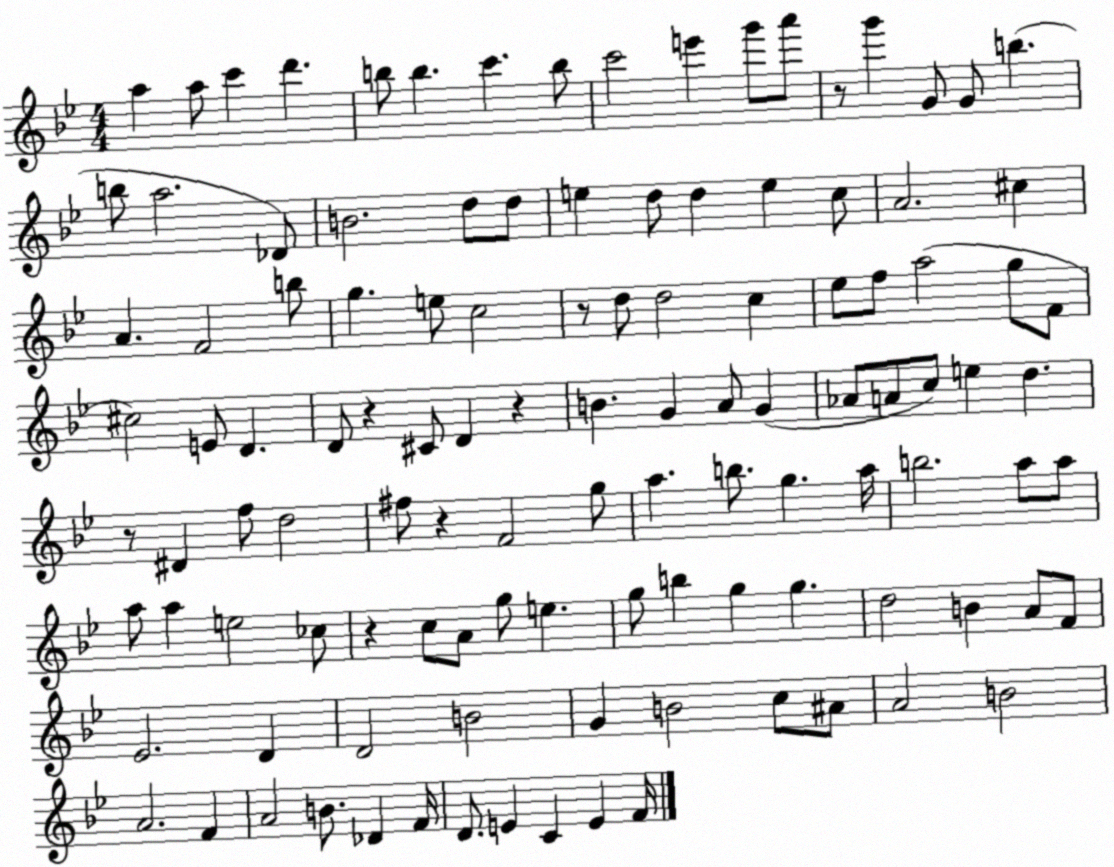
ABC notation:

X:1
T:
M:4/4
L:1/8
K:Bb
a2 a c'2 d'3 | =b =b3 c'3 =b | c'4 =e'2 g' a' | z g'2 G G (=b3 |
=b a6 _D) | =B6 d d | =e2 d d2 =e2 c | A6 ^c2 |
A3 F4 =b | g3 =e c4 | z d d4 c2 | e f (a4 g F |
^c4) =E D3 | D z2 ^C D2 z2 | =B3 G2 A (G2 | _A =A c) =e2 d3 |
z ^D2 f =d4 | ^f z2 =F4 g | a3 =b3/2 g3 a/2 | =b6 a a |
a a2 =e4 _c | z2 c A g =e3 | g =b2 g2 g3 | d4 =B2 A F |
E6 D2 | D4 =B4 | G2 =B4 c ^A | A4 =B4 |
A6 F2 | A4 =B3/2 _D2 F/2 | D3/2 =E2 C2 =E2 F/2 |]